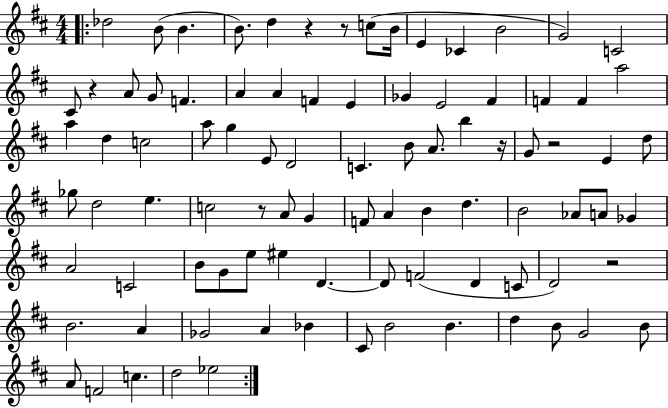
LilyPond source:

{
  \clef treble
  \numericTimeSignature
  \time 4/4
  \key d \major
  \repeat volta 2 { \bar ".|:" des''2 b'8( b'4. | b'8.) d''4 r4 r8 c''8( b'16 | e'4 ces'4 b'2 | g'2) c'2 | \break cis'8 r4 a'8 g'8 f'4. | a'4 a'4 f'4 e'4 | ges'4 e'2 fis'4 | f'4 f'4 a''2 | \break a''4 d''4 c''2 | a''8 g''4 e'8 d'2 | c'4. b'8 a'8. b''4 r16 | g'8 r2 e'4 d''8 | \break ges''8 d''2 e''4. | c''2 r8 a'8 g'4 | f'8 a'4 b'4 d''4. | b'2 aes'8 a'8 ges'4 | \break a'2 c'2 | b'8 g'8 e''8 eis''4 d'4.~ | d'8 f'2( d'4 c'8 | d'2) r2 | \break b'2. a'4 | ges'2 a'4 bes'4 | cis'8 b'2 b'4. | d''4 b'8 g'2 b'8 | \break a'8 f'2 c''4. | d''2 ees''2 | }
}